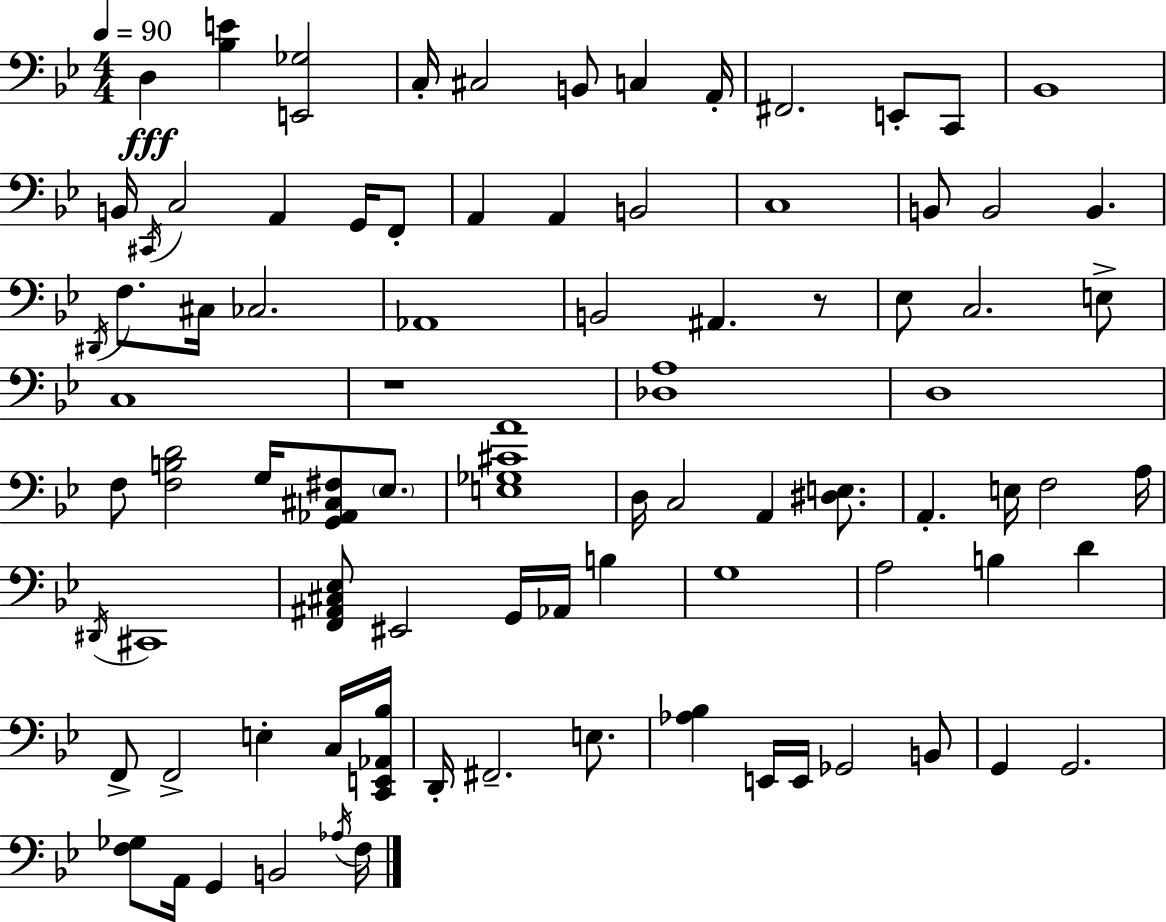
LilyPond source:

{
  \clef bass
  \numericTimeSignature
  \time 4/4
  \key bes \major
  \tempo 4 = 90
  d4\fff <bes e'>4 <e, ges>2 | c16-. cis2 b,8 c4 a,16-. | fis,2. e,8-. c,8 | bes,1 | \break b,16 \acciaccatura { cis,16 } c2 a,4 g,16 f,8-. | a,4 a,4 b,2 | c1 | b,8 b,2 b,4. | \break \acciaccatura { dis,16 } f8. cis16 ces2. | aes,1 | b,2 ais,4. r8 | ees8 c2. e8-> | \break c1 | r1 | <des a>1 | d1 | \break f8 <f b d'>2 g16 <g, aes, cis fis>8 \parenthesize ees8. | <e ges cis' a'>1 | d16 c2 a,4 <dis e>8. | a,4.-. e16 f2 a16 | \break \acciaccatura { dis,16 } cis,1 | <f, ais, cis ees>8 eis,2 g,16 aes,16 b4 | g1 | a2 b4 d'4 | \break f,8-> f,2-> e4-. c16 <c, e, aes, bes>16 | d,16-. fis,2.-- e8. | <aes bes>4 e,16 e,16 ges,2 b,8 | g,4 g,2. | \break <f ges>8 a,16 g,4 b,2 \acciaccatura { aes16 } f16 | \bar "|."
}